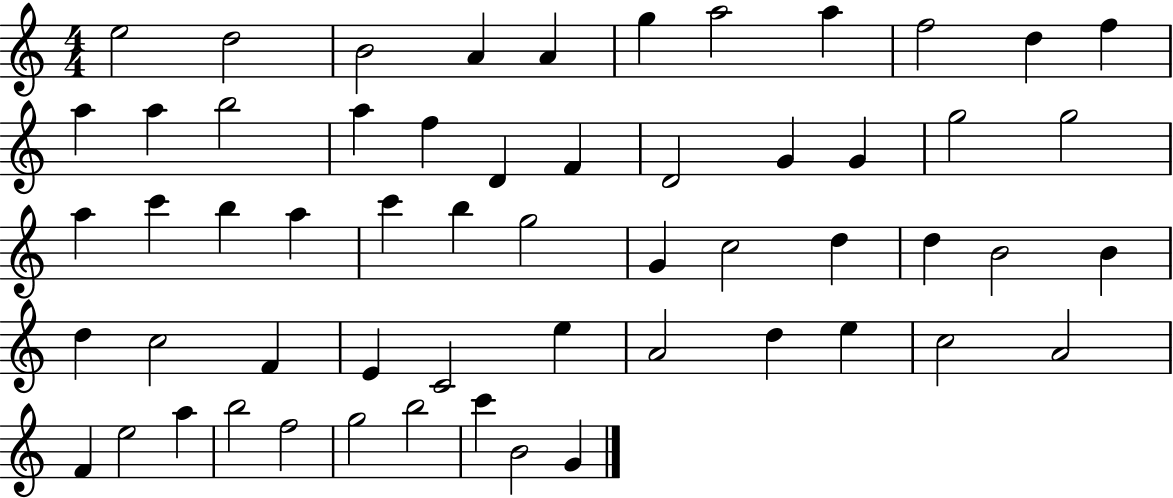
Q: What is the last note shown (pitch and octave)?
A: G4